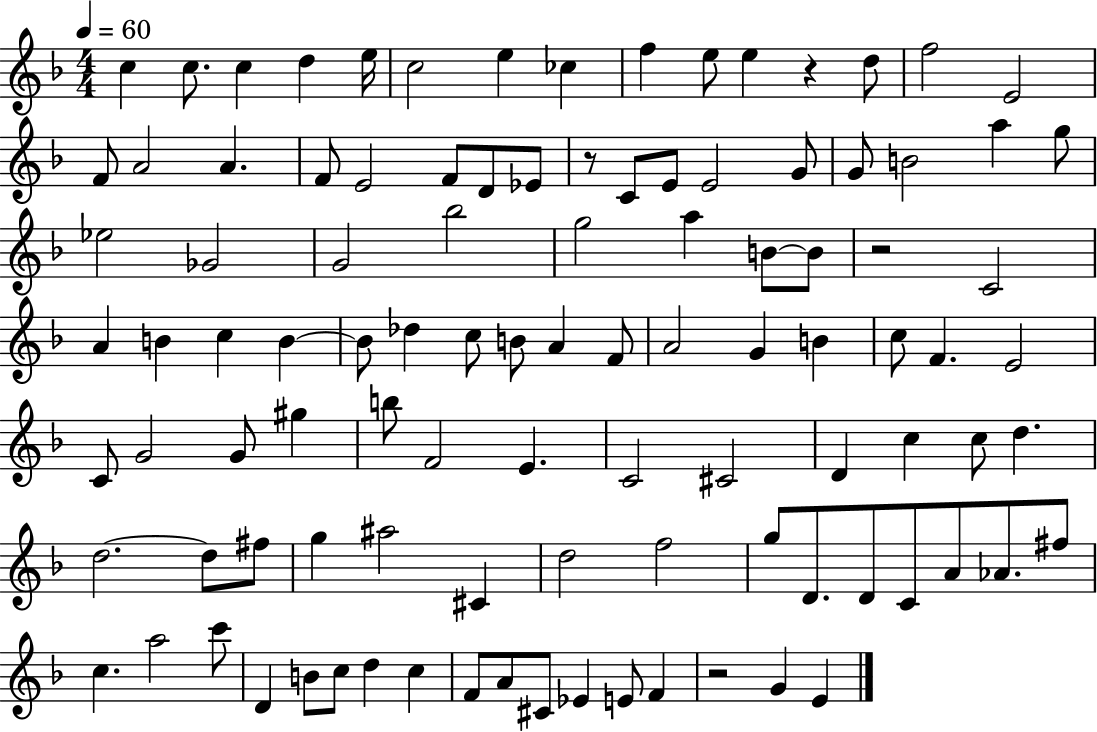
{
  \clef treble
  \numericTimeSignature
  \time 4/4
  \key f \major
  \tempo 4 = 60
  c''4 c''8. c''4 d''4 e''16 | c''2 e''4 ces''4 | f''4 e''8 e''4 r4 d''8 | f''2 e'2 | \break f'8 a'2 a'4. | f'8 e'2 f'8 d'8 ees'8 | r8 c'8 e'8 e'2 g'8 | g'8 b'2 a''4 g''8 | \break ees''2 ges'2 | g'2 bes''2 | g''2 a''4 b'8~ b'8 | r2 c'2 | \break a'4 b'4 c''4 b'4~ | b'8 des''4 c''8 b'8 a'4 f'8 | a'2 g'4 b'4 | c''8 f'4. e'2 | \break c'8 g'2 g'8 gis''4 | b''8 f'2 e'4. | c'2 cis'2 | d'4 c''4 c''8 d''4. | \break d''2.~ d''8 fis''8 | g''4 ais''2 cis'4 | d''2 f''2 | g''8 d'8. d'8 c'8 a'8 aes'8. fis''8 | \break c''4. a''2 c'''8 | d'4 b'8 c''8 d''4 c''4 | f'8 a'8 cis'8 ees'4 e'8 f'4 | r2 g'4 e'4 | \break \bar "|."
}